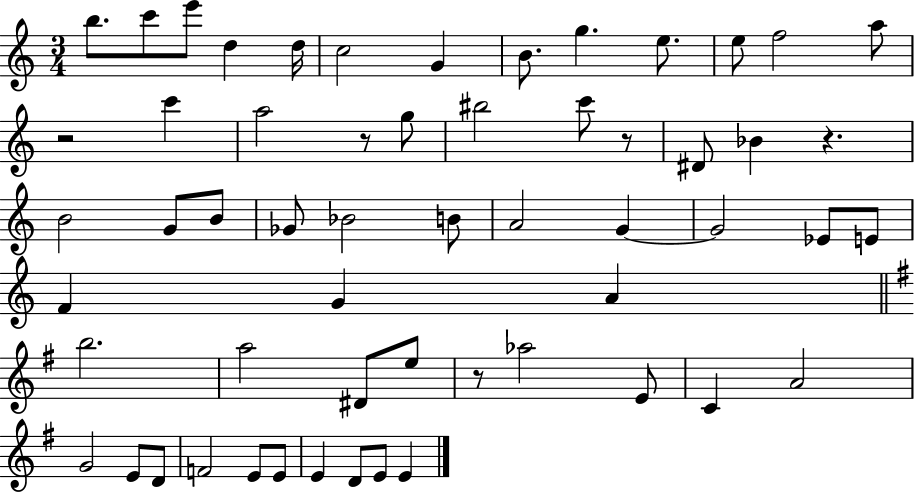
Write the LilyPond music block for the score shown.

{
  \clef treble
  \numericTimeSignature
  \time 3/4
  \key c \major
  b''8. c'''8 e'''8 d''4 d''16 | c''2 g'4 | b'8. g''4. e''8. | e''8 f''2 a''8 | \break r2 c'''4 | a''2 r8 g''8 | bis''2 c'''8 r8 | dis'8 bes'4 r4. | \break b'2 g'8 b'8 | ges'8 bes'2 b'8 | a'2 g'4~ | g'2 ees'8 e'8 | \break f'4 g'4 a'4 | \bar "||" \break \key e \minor b''2. | a''2 dis'8 e''8 | r8 aes''2 e'8 | c'4 a'2 | \break g'2 e'8 d'8 | f'2 e'8 e'8 | e'4 d'8 e'8 e'4 | \bar "|."
}